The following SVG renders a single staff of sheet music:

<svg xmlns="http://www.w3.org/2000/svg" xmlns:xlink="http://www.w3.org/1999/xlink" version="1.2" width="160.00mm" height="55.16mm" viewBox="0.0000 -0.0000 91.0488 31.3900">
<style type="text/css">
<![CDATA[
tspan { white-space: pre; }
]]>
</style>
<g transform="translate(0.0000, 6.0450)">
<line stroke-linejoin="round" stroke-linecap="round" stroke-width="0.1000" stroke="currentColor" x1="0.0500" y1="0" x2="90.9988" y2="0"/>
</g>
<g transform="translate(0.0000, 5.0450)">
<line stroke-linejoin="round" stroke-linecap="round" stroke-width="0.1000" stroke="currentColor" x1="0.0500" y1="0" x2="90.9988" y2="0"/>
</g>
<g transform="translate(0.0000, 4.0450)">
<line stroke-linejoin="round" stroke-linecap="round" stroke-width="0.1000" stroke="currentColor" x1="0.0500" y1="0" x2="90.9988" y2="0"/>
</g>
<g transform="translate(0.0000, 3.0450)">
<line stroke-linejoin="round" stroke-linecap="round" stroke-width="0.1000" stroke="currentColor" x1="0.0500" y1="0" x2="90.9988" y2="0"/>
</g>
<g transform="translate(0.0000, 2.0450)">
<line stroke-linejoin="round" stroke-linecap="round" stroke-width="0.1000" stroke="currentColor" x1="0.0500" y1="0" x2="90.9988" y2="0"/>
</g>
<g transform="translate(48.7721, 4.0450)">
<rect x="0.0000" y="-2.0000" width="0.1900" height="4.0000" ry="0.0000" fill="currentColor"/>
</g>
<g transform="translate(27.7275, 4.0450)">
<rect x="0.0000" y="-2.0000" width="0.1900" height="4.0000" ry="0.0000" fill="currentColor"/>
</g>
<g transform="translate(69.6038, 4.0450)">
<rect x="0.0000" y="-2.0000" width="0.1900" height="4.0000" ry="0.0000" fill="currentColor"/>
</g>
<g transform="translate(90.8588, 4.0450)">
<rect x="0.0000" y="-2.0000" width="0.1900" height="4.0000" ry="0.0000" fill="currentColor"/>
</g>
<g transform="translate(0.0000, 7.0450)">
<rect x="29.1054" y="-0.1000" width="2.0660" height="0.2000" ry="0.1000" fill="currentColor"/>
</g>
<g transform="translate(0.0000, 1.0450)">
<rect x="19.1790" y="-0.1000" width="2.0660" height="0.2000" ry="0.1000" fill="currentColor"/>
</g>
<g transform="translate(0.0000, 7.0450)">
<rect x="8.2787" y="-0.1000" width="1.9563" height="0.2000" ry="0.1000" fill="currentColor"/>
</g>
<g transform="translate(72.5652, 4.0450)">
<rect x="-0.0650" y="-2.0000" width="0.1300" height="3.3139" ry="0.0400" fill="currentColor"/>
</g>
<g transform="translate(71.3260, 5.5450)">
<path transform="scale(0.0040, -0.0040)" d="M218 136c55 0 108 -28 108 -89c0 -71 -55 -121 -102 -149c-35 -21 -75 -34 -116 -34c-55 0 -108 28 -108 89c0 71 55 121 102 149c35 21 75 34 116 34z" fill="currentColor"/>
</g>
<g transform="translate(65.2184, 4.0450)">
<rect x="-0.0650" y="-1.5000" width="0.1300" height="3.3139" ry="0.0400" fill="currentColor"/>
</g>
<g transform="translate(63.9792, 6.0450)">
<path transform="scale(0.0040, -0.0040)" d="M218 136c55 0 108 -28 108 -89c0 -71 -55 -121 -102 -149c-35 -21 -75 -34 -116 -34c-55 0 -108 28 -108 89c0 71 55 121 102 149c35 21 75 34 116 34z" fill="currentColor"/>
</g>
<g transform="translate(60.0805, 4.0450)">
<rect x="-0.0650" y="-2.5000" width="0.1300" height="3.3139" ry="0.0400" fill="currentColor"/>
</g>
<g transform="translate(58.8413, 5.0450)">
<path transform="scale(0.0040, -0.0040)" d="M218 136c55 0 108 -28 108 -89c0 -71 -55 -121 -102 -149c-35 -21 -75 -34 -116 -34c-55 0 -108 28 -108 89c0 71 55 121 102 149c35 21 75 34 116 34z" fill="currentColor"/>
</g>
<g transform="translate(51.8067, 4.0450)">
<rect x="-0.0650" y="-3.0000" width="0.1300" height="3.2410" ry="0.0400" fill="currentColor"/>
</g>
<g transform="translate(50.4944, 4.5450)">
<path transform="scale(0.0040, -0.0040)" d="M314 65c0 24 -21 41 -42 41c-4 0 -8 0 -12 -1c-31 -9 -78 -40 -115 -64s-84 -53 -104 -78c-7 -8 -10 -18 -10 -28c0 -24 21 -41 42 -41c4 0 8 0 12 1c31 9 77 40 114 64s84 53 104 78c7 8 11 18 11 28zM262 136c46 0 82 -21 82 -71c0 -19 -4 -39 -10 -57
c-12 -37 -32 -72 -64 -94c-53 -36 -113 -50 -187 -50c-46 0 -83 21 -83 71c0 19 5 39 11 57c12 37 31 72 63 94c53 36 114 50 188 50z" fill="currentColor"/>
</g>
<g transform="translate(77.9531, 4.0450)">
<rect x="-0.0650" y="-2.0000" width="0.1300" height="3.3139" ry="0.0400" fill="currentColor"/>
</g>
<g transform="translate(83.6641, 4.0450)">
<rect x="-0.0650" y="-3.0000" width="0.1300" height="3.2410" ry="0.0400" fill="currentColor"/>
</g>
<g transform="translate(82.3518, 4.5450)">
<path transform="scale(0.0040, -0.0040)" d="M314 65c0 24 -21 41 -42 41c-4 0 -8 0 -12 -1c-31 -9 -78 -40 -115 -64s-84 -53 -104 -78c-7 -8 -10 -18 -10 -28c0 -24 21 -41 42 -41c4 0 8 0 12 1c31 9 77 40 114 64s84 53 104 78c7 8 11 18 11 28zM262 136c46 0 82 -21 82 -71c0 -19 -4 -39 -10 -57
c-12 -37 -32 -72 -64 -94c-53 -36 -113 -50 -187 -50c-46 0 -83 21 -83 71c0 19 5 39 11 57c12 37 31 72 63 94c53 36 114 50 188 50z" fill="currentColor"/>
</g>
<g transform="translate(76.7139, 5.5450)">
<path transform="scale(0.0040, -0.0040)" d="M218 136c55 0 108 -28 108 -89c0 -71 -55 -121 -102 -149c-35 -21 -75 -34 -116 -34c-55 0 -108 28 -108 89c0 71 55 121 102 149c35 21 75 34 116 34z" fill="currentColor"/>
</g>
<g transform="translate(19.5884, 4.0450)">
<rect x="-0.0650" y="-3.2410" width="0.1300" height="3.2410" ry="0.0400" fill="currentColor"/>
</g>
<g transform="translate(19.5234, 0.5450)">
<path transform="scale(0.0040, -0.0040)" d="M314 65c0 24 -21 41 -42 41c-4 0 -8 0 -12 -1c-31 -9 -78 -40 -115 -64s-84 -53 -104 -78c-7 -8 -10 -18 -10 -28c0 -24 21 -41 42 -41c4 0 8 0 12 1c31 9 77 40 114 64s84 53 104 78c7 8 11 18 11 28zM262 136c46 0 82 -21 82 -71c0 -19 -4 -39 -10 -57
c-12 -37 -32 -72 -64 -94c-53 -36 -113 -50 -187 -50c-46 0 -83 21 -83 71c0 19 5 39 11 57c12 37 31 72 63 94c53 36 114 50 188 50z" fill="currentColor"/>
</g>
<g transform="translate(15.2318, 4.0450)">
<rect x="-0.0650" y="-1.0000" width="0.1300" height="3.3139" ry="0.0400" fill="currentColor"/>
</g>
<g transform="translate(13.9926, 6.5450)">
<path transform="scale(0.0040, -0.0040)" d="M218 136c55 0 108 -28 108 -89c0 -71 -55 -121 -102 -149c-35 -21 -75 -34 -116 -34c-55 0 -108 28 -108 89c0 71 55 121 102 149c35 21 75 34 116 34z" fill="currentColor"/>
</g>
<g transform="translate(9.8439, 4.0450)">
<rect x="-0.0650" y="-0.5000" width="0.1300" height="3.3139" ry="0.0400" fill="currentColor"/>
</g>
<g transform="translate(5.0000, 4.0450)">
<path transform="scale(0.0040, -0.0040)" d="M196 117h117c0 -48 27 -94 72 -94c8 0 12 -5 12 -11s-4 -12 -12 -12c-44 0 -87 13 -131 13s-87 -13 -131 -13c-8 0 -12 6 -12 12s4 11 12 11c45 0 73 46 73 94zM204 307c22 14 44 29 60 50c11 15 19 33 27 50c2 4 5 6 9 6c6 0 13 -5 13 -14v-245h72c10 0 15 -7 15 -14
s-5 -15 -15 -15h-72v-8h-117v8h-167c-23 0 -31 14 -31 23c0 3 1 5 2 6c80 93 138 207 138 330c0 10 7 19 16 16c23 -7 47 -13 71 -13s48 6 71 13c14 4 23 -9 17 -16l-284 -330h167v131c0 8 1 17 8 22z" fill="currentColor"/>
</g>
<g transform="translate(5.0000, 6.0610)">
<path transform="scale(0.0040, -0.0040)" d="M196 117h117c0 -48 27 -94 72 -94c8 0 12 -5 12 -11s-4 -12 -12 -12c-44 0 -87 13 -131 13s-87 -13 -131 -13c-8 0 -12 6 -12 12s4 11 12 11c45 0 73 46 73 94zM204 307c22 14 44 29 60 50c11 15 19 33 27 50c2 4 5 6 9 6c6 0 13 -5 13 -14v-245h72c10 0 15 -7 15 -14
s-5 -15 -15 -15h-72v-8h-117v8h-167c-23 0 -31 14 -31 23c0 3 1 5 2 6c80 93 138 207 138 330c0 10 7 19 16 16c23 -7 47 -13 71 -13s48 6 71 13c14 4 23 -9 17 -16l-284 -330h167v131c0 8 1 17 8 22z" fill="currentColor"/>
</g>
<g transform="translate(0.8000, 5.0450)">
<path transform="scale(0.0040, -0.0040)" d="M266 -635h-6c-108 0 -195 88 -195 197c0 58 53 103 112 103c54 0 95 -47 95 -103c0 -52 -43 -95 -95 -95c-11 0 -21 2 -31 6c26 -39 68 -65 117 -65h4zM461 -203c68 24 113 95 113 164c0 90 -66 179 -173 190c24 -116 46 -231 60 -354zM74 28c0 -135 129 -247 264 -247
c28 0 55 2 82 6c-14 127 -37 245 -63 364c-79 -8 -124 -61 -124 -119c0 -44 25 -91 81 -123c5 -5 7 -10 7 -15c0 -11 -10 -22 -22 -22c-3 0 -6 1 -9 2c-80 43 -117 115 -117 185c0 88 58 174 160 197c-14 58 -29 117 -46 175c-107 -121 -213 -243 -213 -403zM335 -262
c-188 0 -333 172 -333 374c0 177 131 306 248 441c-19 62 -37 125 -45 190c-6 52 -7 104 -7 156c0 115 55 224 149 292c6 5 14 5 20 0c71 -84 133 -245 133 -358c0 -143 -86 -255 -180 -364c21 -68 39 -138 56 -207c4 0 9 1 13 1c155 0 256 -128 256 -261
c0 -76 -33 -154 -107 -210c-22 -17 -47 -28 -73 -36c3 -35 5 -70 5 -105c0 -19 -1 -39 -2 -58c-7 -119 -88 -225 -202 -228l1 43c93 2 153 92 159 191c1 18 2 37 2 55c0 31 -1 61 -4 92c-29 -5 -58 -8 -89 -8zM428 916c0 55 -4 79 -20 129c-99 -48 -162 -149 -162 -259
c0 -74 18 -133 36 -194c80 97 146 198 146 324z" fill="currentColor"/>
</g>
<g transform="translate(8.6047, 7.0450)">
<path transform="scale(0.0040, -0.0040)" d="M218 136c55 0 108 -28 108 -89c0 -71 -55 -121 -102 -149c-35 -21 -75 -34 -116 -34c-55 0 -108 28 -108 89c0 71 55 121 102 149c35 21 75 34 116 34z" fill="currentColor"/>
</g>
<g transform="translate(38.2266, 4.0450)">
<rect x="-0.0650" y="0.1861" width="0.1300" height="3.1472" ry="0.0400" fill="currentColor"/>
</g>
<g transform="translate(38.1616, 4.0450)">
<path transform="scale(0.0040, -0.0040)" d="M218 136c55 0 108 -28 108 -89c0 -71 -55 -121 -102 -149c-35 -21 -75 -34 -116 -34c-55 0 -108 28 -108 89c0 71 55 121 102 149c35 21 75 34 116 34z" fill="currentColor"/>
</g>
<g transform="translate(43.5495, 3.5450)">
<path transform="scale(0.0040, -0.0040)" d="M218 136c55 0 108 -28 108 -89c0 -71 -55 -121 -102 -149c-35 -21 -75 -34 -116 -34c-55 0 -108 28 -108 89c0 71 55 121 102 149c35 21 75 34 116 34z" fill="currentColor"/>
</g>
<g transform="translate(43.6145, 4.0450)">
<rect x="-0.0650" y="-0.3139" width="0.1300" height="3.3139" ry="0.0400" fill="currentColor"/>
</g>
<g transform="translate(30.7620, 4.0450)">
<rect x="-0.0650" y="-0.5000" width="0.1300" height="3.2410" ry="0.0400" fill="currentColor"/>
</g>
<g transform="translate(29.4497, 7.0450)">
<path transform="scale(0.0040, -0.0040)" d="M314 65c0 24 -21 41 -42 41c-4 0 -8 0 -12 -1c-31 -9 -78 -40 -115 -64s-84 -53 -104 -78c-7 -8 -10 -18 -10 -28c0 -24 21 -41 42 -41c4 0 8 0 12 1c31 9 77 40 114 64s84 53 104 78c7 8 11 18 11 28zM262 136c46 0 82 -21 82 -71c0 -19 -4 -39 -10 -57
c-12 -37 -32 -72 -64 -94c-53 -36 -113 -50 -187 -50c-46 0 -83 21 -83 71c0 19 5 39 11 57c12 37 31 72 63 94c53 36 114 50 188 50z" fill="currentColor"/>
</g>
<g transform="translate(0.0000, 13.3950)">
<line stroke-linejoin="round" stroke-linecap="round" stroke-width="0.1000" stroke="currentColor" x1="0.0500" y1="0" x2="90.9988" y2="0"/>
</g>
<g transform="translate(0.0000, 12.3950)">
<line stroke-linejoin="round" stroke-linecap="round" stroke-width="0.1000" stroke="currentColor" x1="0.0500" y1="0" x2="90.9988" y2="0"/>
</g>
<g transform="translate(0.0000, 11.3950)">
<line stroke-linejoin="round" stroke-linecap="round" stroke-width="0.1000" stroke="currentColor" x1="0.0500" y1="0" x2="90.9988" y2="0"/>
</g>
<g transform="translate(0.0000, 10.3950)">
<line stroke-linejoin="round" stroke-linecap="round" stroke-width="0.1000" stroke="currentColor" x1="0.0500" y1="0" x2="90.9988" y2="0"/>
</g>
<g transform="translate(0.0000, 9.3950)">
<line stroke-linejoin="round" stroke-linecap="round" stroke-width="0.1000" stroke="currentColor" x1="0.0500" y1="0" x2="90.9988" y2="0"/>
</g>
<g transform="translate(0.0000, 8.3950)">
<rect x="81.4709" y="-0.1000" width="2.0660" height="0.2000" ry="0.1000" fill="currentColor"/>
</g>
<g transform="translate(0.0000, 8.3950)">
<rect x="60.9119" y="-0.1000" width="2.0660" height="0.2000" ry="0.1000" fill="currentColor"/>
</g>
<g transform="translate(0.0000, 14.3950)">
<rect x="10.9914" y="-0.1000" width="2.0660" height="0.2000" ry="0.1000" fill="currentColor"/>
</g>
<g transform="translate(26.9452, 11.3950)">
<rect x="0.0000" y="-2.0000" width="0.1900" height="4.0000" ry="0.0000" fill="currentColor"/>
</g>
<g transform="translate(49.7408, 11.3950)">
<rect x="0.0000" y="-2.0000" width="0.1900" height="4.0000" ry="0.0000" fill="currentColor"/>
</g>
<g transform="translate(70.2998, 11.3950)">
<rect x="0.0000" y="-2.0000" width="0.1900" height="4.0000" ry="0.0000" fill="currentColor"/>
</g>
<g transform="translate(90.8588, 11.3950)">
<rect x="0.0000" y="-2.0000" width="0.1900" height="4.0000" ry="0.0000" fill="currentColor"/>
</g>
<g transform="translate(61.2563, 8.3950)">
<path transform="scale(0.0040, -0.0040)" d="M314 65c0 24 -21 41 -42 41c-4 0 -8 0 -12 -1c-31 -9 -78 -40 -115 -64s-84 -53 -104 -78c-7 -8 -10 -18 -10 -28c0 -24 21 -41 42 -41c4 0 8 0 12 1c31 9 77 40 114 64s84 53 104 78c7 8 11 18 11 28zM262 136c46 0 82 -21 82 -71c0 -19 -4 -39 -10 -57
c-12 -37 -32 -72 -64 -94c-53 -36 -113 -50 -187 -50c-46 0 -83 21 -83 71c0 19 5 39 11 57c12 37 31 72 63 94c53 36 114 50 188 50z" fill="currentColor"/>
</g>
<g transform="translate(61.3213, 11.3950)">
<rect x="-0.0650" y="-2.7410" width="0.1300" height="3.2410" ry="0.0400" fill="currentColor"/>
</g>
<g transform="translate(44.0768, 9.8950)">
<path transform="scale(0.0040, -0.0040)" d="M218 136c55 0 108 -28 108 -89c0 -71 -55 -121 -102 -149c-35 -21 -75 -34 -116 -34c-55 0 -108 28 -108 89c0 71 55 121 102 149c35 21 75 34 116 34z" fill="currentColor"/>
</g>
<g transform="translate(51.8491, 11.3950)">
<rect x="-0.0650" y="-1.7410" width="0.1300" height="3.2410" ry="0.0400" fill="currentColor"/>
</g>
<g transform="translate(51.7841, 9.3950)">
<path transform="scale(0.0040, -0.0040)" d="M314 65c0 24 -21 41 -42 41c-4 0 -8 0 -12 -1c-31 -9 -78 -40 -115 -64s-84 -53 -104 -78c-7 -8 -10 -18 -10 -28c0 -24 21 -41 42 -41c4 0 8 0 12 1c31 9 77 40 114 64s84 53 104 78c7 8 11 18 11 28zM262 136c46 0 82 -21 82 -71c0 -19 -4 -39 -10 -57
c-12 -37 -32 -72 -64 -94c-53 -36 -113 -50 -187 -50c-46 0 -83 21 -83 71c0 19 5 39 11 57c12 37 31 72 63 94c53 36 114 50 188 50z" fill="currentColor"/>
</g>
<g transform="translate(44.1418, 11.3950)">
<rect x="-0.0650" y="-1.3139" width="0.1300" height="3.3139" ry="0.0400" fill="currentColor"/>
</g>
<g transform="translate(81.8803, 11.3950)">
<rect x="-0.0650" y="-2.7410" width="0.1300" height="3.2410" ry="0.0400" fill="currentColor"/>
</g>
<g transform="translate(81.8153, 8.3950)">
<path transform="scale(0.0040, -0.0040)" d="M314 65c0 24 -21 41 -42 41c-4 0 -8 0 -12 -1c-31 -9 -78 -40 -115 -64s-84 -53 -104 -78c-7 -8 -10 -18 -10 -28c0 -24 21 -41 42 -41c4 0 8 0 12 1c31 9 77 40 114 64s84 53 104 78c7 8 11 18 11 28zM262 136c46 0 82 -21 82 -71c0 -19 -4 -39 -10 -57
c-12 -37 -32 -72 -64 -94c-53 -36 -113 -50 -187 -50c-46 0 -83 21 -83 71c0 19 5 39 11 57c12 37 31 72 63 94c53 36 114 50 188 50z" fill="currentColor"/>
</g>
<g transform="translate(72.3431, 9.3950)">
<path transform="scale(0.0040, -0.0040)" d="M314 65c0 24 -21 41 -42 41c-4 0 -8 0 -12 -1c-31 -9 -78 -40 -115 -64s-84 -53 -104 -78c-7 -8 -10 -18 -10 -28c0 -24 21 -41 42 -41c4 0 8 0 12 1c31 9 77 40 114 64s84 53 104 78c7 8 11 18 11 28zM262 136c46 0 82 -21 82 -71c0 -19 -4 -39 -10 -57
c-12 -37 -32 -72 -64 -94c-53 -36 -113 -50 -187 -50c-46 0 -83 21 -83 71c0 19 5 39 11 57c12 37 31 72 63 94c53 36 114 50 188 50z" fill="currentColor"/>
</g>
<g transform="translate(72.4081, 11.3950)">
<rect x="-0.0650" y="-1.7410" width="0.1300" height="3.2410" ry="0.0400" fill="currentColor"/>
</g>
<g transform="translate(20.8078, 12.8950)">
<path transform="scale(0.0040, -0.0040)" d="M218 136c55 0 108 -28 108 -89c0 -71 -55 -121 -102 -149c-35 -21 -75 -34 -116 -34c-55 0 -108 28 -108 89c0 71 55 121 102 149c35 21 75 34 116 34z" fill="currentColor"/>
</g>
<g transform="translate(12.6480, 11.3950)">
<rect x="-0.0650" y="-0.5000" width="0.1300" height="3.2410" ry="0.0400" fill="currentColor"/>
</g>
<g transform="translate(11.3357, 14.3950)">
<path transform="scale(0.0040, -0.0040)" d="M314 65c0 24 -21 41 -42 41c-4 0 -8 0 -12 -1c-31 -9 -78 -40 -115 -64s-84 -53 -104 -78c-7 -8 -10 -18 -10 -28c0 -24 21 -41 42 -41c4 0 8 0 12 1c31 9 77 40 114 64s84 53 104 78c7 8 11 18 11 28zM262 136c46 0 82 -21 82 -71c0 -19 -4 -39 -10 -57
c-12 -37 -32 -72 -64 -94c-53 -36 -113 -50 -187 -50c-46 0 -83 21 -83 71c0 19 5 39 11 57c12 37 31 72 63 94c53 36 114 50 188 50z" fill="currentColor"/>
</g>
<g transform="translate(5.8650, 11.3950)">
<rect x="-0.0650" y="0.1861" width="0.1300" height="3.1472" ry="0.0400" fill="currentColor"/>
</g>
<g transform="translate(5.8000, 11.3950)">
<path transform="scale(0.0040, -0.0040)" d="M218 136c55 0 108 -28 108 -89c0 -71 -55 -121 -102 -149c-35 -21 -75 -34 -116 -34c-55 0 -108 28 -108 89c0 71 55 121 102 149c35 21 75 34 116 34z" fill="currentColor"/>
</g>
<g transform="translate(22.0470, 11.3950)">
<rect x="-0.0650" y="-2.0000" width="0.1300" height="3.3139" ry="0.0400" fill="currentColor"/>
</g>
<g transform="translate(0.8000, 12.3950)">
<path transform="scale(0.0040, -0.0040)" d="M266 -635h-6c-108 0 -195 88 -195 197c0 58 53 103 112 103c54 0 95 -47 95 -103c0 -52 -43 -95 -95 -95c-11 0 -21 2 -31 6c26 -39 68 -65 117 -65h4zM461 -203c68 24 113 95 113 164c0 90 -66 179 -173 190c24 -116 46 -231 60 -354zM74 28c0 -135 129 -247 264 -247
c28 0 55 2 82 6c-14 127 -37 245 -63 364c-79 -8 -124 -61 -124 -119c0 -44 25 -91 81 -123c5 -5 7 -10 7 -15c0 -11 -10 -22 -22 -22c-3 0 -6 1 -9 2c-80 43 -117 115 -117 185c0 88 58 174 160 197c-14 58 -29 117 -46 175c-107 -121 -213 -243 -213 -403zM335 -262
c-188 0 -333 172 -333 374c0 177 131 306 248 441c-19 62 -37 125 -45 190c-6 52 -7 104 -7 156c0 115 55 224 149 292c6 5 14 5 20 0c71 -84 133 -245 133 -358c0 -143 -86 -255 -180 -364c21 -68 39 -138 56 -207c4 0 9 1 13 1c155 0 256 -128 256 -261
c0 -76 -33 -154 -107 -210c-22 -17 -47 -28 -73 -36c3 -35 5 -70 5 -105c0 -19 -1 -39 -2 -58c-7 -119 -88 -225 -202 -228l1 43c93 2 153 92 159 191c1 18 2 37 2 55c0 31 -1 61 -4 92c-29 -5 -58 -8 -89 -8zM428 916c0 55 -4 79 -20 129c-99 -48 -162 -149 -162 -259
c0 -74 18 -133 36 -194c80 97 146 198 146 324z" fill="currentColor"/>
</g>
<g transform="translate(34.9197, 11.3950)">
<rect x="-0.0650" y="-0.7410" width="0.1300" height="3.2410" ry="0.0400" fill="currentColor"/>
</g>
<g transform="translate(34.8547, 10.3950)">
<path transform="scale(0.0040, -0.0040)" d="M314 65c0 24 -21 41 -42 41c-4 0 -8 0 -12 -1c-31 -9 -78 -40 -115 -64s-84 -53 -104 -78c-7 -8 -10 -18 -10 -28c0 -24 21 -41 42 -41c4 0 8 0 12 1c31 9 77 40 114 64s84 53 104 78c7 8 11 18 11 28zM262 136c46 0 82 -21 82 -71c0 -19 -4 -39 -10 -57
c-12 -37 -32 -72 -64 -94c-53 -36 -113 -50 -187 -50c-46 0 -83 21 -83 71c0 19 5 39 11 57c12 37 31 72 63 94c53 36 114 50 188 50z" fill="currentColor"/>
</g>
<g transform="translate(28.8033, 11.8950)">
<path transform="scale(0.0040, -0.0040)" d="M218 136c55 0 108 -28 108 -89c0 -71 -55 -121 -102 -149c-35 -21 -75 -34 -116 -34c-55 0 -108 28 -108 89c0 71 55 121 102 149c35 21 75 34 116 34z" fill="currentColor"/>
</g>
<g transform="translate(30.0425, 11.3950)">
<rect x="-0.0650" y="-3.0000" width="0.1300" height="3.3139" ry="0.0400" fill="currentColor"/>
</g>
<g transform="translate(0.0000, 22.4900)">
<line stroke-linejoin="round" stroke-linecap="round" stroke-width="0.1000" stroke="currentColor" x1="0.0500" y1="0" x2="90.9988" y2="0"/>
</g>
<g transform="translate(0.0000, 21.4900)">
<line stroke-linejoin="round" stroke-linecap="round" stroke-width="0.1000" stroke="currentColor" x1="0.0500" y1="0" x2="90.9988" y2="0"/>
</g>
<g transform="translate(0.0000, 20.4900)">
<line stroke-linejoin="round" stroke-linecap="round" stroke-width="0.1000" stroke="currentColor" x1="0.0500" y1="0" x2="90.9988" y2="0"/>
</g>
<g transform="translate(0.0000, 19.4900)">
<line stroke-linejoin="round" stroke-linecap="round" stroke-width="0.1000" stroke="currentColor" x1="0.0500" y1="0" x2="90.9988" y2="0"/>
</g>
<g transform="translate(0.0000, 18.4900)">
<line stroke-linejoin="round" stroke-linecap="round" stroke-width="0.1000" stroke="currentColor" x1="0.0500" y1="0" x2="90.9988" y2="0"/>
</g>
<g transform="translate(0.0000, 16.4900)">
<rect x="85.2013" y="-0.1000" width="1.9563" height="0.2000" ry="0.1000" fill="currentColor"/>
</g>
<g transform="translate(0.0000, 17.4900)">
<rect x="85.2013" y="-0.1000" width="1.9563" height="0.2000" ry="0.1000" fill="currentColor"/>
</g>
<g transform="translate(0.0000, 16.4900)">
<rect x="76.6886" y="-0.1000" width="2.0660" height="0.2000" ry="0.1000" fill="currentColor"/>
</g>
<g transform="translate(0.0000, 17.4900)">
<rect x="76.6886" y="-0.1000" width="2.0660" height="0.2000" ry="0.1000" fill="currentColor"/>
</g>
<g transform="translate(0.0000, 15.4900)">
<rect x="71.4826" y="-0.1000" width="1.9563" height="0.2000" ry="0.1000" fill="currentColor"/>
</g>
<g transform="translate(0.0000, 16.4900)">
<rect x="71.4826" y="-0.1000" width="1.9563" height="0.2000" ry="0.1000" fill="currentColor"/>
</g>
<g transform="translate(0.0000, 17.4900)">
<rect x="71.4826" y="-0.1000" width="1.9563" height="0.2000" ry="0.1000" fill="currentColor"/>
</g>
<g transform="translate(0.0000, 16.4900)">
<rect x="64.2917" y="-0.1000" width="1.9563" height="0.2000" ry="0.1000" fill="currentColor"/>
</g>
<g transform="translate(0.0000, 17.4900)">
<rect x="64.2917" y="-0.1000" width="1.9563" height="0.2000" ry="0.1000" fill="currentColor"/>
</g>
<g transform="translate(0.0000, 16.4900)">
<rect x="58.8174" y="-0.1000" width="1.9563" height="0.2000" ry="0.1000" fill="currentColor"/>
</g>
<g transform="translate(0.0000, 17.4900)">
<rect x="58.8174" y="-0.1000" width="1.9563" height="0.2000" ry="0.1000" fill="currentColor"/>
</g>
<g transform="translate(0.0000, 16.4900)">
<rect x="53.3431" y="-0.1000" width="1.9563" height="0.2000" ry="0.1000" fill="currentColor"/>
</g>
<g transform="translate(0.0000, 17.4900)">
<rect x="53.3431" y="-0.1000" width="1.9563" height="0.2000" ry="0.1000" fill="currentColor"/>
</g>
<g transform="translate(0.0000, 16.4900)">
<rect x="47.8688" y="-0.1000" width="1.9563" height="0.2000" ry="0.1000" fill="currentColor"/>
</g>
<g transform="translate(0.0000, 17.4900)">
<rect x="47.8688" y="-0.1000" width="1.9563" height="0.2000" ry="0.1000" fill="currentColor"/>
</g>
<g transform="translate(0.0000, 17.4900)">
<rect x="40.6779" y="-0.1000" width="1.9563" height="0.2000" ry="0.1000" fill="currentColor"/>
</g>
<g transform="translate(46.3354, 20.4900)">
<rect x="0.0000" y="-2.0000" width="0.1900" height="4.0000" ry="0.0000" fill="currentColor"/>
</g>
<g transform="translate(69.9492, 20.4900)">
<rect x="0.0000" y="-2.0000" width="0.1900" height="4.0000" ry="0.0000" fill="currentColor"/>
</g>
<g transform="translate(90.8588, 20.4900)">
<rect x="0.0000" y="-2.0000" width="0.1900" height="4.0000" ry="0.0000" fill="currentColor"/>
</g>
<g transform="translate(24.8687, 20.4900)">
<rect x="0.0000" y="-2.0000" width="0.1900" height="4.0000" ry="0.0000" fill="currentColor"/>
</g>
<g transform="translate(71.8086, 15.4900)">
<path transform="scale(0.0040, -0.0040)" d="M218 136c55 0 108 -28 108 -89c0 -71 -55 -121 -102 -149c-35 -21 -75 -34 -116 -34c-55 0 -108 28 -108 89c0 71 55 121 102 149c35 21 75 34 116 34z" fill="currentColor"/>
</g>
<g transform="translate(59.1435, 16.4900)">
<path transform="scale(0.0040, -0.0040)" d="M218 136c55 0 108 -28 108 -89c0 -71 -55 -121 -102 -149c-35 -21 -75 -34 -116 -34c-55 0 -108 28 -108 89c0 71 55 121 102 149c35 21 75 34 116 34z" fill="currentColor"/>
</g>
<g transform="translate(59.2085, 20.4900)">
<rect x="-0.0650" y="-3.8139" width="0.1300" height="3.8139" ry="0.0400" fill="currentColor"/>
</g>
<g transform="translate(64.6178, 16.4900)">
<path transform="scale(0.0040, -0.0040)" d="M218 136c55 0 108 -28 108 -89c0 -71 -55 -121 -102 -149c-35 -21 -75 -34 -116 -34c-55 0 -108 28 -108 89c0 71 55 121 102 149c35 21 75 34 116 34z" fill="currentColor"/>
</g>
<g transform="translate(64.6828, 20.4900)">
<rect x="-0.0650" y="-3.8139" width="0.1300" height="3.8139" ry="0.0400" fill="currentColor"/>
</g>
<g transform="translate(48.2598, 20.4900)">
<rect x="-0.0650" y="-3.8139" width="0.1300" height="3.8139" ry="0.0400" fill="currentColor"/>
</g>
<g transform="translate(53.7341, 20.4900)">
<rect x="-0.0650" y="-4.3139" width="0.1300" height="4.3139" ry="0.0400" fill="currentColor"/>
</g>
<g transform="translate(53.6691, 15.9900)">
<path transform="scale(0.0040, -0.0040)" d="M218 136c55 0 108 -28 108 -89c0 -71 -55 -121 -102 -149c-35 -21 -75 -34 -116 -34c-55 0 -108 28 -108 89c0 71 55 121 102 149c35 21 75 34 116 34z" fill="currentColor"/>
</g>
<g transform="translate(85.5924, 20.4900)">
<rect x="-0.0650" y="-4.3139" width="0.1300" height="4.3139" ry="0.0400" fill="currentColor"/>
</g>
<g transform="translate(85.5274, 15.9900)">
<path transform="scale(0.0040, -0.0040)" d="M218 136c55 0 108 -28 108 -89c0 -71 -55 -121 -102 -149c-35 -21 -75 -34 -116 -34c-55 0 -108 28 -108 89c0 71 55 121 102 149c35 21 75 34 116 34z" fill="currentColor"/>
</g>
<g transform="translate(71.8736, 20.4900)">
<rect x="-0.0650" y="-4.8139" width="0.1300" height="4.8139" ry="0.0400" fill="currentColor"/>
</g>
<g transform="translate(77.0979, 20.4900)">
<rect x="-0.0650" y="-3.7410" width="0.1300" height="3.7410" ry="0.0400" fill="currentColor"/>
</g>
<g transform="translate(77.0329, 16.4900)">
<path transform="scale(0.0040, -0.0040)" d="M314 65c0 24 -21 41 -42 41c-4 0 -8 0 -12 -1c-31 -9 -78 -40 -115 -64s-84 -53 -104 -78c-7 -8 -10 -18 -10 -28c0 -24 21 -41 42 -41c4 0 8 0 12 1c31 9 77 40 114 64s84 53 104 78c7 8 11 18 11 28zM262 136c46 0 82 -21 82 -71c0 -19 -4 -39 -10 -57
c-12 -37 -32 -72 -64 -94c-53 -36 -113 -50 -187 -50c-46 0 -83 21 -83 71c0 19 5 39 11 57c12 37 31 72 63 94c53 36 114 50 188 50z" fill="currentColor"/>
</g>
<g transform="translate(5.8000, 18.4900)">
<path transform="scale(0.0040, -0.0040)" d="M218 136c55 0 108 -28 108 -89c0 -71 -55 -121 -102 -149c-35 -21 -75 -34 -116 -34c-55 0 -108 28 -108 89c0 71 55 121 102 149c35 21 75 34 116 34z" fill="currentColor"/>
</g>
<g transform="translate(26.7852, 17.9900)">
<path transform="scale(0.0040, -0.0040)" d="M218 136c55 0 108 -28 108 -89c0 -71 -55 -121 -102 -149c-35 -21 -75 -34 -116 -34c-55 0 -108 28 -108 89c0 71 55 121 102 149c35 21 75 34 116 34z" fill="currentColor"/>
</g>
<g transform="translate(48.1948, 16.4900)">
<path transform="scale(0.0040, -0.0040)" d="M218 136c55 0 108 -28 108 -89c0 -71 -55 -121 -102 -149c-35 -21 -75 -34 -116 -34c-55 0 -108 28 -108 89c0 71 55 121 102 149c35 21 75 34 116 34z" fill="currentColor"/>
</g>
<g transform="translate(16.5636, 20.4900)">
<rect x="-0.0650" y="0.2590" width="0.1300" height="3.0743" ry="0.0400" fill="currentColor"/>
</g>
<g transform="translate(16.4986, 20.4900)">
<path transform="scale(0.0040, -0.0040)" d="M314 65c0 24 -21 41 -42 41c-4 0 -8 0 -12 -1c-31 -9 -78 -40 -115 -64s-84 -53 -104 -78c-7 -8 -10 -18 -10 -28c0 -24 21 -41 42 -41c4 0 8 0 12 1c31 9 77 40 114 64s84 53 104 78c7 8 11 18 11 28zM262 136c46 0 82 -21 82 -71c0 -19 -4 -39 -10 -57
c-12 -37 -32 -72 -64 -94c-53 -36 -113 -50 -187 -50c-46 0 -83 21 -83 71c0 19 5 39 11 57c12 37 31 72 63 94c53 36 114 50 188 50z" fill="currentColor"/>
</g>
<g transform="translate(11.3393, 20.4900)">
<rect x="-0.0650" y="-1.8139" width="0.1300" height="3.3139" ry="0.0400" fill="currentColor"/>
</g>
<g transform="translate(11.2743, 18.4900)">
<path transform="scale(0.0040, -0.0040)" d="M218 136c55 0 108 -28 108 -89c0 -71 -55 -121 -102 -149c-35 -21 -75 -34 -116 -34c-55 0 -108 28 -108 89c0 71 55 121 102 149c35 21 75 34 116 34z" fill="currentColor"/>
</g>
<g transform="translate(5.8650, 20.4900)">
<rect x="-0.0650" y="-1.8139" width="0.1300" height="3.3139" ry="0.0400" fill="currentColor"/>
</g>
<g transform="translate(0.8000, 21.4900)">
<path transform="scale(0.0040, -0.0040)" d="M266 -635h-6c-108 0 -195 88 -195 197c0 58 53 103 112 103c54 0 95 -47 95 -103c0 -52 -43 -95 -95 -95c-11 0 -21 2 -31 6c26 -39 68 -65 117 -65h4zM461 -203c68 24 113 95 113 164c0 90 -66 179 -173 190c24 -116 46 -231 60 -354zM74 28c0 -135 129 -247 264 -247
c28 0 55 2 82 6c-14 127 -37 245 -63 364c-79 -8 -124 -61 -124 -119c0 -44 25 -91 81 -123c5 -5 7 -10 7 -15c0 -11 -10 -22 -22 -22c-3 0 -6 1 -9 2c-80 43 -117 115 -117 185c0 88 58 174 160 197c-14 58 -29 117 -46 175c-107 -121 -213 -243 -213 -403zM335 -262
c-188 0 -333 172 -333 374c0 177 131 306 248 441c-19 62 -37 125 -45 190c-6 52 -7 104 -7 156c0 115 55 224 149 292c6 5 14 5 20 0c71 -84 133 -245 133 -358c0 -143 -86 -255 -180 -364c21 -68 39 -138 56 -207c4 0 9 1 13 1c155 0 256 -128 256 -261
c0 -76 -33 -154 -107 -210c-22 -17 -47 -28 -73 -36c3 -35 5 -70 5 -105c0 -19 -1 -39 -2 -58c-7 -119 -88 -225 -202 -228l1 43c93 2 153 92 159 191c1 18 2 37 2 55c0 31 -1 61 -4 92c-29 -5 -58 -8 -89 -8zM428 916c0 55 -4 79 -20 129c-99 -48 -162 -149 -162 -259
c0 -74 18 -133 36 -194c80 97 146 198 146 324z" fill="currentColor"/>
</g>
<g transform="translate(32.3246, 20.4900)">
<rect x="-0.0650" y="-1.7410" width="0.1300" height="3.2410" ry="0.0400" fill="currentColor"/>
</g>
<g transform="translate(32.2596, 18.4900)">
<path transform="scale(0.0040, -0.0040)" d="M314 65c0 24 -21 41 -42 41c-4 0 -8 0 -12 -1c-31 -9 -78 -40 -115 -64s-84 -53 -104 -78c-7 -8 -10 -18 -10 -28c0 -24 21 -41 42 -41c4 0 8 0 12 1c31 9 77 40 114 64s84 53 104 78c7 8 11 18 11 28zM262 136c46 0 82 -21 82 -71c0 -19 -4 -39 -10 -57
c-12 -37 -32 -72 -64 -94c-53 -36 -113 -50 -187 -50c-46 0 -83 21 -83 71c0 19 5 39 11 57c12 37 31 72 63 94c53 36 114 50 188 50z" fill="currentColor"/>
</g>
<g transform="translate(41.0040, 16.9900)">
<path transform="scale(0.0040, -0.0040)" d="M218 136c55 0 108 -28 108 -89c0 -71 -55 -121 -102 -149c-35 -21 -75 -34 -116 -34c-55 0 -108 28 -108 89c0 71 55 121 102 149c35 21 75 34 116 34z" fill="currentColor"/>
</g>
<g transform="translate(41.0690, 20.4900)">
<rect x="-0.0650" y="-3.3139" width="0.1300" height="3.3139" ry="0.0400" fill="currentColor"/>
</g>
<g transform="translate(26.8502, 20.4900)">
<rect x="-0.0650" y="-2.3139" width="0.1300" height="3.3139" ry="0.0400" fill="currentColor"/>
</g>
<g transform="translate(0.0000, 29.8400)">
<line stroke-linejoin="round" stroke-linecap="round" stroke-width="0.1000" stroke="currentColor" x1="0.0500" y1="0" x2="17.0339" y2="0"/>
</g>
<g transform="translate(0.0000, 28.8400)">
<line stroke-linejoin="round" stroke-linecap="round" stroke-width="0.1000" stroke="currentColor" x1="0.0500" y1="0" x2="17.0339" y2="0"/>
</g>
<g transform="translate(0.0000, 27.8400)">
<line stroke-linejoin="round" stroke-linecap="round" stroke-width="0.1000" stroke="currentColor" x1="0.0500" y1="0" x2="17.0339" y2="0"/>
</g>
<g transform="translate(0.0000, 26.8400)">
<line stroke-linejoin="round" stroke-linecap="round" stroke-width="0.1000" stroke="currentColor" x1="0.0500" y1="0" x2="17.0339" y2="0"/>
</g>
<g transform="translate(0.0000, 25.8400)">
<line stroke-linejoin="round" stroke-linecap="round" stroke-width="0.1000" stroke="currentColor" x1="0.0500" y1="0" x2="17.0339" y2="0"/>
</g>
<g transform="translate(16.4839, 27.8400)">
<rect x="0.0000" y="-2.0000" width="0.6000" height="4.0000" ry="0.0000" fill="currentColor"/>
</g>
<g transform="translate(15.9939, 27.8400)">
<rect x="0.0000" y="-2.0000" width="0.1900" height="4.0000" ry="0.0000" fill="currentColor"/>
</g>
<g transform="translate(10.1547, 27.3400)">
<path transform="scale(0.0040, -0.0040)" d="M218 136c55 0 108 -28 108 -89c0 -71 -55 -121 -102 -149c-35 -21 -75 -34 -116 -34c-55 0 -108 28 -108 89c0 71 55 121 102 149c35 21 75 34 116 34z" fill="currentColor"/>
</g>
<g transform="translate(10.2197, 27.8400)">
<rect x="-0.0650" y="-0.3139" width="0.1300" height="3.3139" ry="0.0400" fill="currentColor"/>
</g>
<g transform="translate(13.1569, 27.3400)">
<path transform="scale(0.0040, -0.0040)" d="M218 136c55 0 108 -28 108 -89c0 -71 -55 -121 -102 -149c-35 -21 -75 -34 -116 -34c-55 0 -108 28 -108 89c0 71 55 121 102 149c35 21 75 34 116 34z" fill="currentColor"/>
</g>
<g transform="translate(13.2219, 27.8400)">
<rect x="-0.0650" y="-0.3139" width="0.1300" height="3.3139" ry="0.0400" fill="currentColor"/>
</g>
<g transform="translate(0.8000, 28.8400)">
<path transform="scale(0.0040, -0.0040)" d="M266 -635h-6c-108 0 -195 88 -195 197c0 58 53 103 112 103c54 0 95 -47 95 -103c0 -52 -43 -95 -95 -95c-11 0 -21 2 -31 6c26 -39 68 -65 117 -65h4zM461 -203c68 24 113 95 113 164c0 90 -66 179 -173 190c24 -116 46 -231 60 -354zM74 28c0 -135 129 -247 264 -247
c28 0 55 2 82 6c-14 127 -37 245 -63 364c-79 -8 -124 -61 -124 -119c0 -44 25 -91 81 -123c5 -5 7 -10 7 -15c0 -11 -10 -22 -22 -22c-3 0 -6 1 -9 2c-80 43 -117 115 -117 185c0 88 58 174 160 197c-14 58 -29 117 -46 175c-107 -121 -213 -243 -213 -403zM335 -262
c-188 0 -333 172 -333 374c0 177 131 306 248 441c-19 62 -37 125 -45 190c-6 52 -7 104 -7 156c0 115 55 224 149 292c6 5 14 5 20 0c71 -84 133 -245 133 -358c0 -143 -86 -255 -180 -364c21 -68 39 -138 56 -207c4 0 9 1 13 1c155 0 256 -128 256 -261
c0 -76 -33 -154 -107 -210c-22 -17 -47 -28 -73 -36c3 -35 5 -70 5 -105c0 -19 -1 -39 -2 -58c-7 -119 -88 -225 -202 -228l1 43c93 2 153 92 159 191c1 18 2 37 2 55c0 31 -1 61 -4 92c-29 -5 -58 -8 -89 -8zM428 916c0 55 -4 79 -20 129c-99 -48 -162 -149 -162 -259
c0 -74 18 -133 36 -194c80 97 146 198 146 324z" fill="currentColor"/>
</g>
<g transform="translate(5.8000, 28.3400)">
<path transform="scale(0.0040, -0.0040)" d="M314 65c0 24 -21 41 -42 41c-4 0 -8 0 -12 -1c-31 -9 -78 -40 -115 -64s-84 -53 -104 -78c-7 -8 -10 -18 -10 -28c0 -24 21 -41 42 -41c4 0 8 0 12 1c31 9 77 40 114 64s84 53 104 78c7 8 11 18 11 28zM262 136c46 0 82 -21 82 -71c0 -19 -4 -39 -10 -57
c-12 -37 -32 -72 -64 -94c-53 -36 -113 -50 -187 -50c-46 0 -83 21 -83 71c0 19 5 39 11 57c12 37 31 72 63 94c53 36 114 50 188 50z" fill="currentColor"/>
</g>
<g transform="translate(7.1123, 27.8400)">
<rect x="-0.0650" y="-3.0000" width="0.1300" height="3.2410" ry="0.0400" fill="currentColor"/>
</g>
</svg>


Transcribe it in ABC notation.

X:1
T:
M:4/4
L:1/8
K:C
C2 D2 b4 | C4 B2 c2 | A4 G2 E2 | F2 F2 A4 |
B2 C4 F2 | A2 d4 e2 | f4 a4 | f4 a4 |
f2 f2 B4 | g2 f4 b2 | c'2 d'2 c'2 c'2 | e'2 c'4 d'2 |
A4 c2 c2 |]